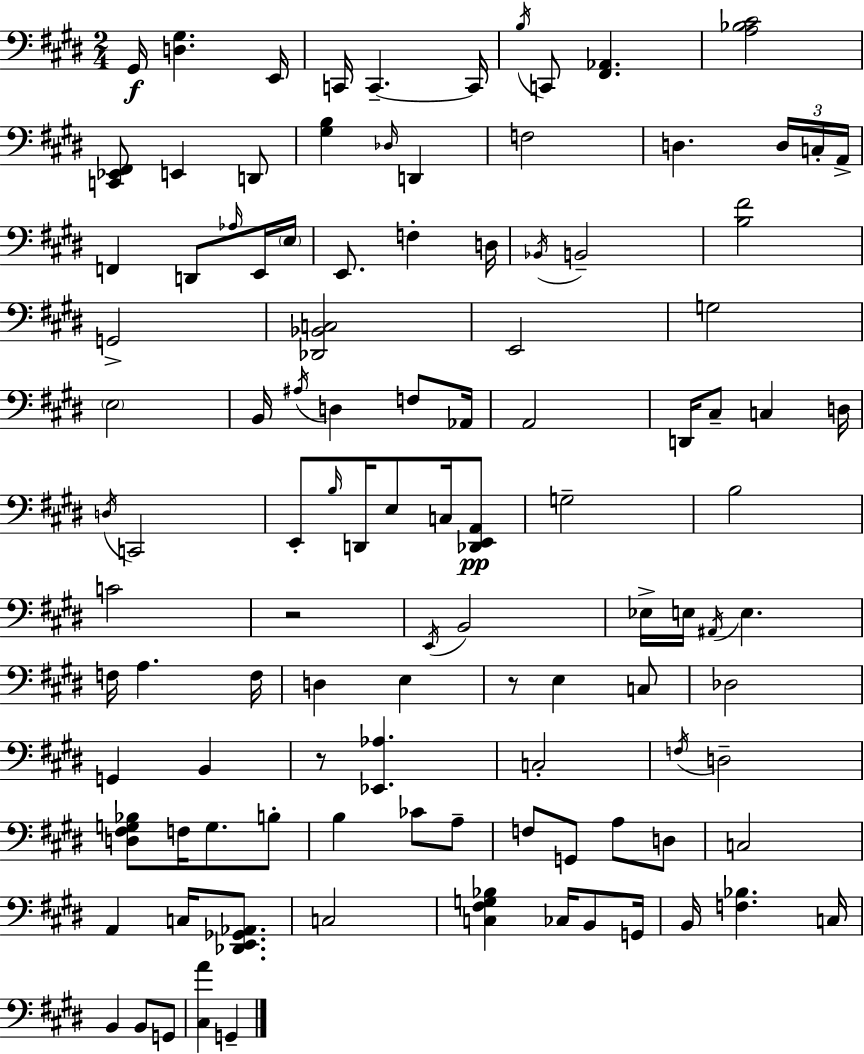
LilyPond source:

{
  \clef bass
  \numericTimeSignature
  \time 2/4
  \key e \major
  gis,16\f <d gis>4. e,16 | c,16 c,4.--~ c,16 | \acciaccatura { b16 } c,8 <fis, aes,>4. | <a bes cis'>2 | \break <c, ees, fis,>8 e,4 d,8 | <gis b>4 \grace { des16 } d,4 | f2 | d4. \tuplet 3/2 { d16 c16-. a,16-> } | \break f,4 d,8 \grace { aes16 } e,16 \parenthesize e16 | e,8. f4-. d16 | \acciaccatura { bes,16 } b,2-- | <b fis'>2 | \break g,2-> | <des, bes, c>2 | e,2 | g2 | \break \parenthesize e2 | b,16 \acciaccatura { ais16 } d4 f8 aes,16 | a,2 | d,16 cis8-- c4 d16 | \break \acciaccatura { d16 } c,2 | e,8-. \grace { b16 } d,16 e8 c16 <des, e, a,>8\pp | g2-- | b2 | \break c'2 | r2 | \acciaccatura { e,16 } b,2 | ees16-> e16 \acciaccatura { ais,16 } e4. | \break f16 a4. f16 | d4 e4 | r8 e4 c8 | des2 | \break g,4 b,4 | r8 <ees, aes>4. | c2-. | \acciaccatura { f16 } d2-- | \break <d fis g bes>8 f16 g8. b8-. | b4 ces'8 a8-- | f8 g,8 a8 d8 | c2 | \break a,4 c16 <des, e, ges, aes,>8. | c2 | <c fis g bes>4 ces16 b,8 g,16 | b,16 <f bes>4. c16 | \break b,4 b,8 g,8 | <cis a'>4 g,4-- | \bar "|."
}